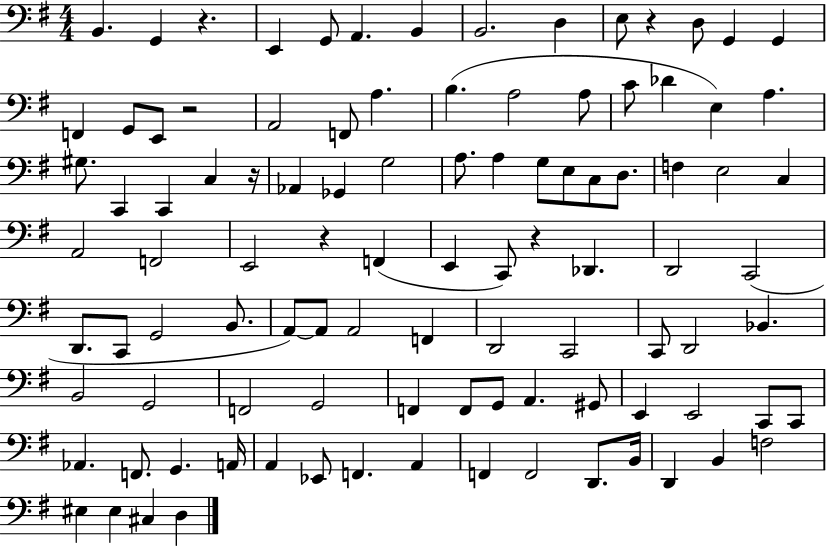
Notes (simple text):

B2/q. G2/q R/q. E2/q G2/e A2/q. B2/q B2/h. D3/q E3/e R/q D3/e G2/q G2/q F2/q G2/e E2/e R/h A2/h F2/e A3/q. B3/q. A3/h A3/e C4/e Db4/q E3/q A3/q. G#3/e. C2/q C2/q C3/q R/s Ab2/q Gb2/q G3/h A3/e. A3/q G3/e E3/e C3/e D3/e. F3/q E3/h C3/q A2/h F2/h E2/h R/q F2/q E2/q C2/e R/q Db2/q. D2/h C2/h D2/e. C2/e G2/h B2/e. A2/e A2/e A2/h F2/q D2/h C2/h C2/e D2/h Bb2/q. B2/h G2/h F2/h G2/h F2/q F2/e G2/e A2/q. G#2/e E2/q E2/h C2/e C2/e Ab2/q. F2/e. G2/q. A2/s A2/q Eb2/e F2/q. A2/q F2/q F2/h D2/e. B2/s D2/q B2/q F3/h E#3/q E#3/q C#3/q D3/q